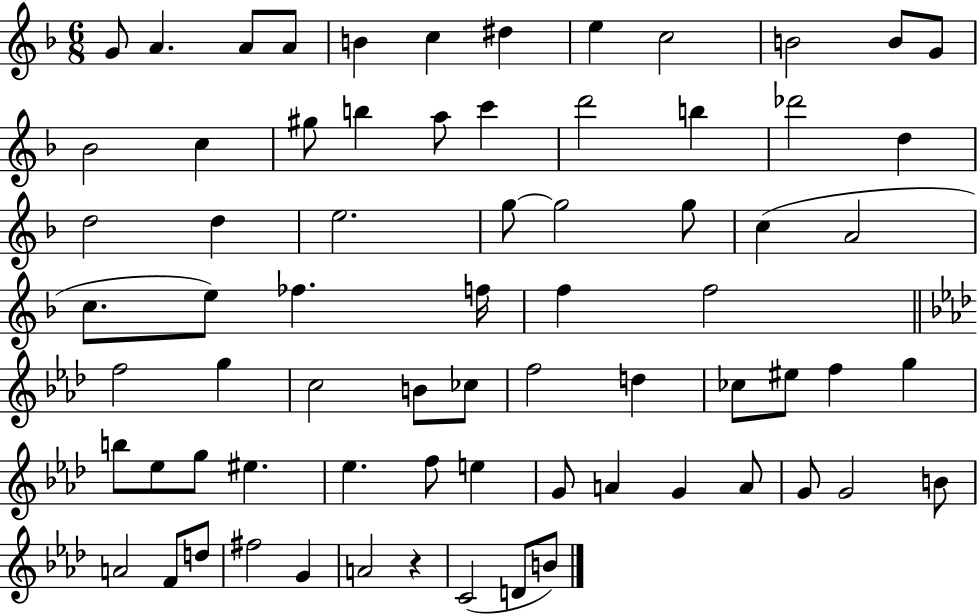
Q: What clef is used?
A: treble